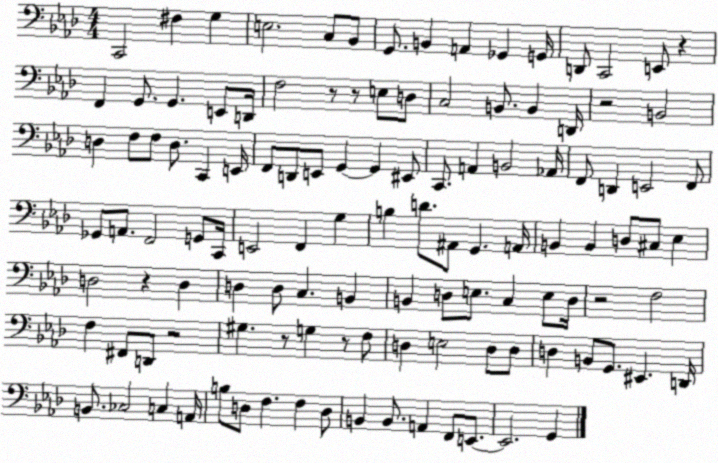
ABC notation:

X:1
T:
M:4/4
L:1/8
K:Ab clef=bass
C,,4 ^F,2 G,2 | =E,6 C, B,, | G,,3/2 =B,,2 =A,,2 _G,,2 =G,,/2 | =D,, C,,4 =E,, z2 |
F,,2 G,,3/2 G,,3 =E,, =D,,/2 | F,4 z z =E, =D, | C,4 =B,,3/2 =B,,2 =D,,/2 | z4 =B,,4 |
=D,2 F, F, =D,3/2 C,,2 =E,,/2 | F,, =D,, =E,, G,,2- G,,2 ^E,, | C,,3/2 =A,,2 =B,,4 _A,,/2 | F,, =D,,2 =E,,4 F,, |
_G,, =A,,3/2 F,,4 =G,, C,,/2 | =E,,4 F,,2 G,2 | =B,2 =D3/2 ^A,, G,,3 =A,,/2 | =B,,2 =B,,2 =D, ^C, E,2 |
=D,4 z2 =D,2 | =D,2 =D, C,3 =B,,2 | =B,,2 =D, =E,3/2 C,2 =E, =D,/2 | z4 F,4 |
F,2 ^F,, =D,, z4 | ^G,3 z =G,2 z F, | =D,2 =E,4 =D, =D, | =D,2 =B,, G,,3/2 ^E,,3 =D,,/2 |
=B,,3/2 _C,4 =C,2 =A,,/2 | =B, =D, F,3 F,2 =D, | =B,,2 =B,,3/2 =A,,2 F,, =E,,3/2- | =E,,6 G,,2 |]